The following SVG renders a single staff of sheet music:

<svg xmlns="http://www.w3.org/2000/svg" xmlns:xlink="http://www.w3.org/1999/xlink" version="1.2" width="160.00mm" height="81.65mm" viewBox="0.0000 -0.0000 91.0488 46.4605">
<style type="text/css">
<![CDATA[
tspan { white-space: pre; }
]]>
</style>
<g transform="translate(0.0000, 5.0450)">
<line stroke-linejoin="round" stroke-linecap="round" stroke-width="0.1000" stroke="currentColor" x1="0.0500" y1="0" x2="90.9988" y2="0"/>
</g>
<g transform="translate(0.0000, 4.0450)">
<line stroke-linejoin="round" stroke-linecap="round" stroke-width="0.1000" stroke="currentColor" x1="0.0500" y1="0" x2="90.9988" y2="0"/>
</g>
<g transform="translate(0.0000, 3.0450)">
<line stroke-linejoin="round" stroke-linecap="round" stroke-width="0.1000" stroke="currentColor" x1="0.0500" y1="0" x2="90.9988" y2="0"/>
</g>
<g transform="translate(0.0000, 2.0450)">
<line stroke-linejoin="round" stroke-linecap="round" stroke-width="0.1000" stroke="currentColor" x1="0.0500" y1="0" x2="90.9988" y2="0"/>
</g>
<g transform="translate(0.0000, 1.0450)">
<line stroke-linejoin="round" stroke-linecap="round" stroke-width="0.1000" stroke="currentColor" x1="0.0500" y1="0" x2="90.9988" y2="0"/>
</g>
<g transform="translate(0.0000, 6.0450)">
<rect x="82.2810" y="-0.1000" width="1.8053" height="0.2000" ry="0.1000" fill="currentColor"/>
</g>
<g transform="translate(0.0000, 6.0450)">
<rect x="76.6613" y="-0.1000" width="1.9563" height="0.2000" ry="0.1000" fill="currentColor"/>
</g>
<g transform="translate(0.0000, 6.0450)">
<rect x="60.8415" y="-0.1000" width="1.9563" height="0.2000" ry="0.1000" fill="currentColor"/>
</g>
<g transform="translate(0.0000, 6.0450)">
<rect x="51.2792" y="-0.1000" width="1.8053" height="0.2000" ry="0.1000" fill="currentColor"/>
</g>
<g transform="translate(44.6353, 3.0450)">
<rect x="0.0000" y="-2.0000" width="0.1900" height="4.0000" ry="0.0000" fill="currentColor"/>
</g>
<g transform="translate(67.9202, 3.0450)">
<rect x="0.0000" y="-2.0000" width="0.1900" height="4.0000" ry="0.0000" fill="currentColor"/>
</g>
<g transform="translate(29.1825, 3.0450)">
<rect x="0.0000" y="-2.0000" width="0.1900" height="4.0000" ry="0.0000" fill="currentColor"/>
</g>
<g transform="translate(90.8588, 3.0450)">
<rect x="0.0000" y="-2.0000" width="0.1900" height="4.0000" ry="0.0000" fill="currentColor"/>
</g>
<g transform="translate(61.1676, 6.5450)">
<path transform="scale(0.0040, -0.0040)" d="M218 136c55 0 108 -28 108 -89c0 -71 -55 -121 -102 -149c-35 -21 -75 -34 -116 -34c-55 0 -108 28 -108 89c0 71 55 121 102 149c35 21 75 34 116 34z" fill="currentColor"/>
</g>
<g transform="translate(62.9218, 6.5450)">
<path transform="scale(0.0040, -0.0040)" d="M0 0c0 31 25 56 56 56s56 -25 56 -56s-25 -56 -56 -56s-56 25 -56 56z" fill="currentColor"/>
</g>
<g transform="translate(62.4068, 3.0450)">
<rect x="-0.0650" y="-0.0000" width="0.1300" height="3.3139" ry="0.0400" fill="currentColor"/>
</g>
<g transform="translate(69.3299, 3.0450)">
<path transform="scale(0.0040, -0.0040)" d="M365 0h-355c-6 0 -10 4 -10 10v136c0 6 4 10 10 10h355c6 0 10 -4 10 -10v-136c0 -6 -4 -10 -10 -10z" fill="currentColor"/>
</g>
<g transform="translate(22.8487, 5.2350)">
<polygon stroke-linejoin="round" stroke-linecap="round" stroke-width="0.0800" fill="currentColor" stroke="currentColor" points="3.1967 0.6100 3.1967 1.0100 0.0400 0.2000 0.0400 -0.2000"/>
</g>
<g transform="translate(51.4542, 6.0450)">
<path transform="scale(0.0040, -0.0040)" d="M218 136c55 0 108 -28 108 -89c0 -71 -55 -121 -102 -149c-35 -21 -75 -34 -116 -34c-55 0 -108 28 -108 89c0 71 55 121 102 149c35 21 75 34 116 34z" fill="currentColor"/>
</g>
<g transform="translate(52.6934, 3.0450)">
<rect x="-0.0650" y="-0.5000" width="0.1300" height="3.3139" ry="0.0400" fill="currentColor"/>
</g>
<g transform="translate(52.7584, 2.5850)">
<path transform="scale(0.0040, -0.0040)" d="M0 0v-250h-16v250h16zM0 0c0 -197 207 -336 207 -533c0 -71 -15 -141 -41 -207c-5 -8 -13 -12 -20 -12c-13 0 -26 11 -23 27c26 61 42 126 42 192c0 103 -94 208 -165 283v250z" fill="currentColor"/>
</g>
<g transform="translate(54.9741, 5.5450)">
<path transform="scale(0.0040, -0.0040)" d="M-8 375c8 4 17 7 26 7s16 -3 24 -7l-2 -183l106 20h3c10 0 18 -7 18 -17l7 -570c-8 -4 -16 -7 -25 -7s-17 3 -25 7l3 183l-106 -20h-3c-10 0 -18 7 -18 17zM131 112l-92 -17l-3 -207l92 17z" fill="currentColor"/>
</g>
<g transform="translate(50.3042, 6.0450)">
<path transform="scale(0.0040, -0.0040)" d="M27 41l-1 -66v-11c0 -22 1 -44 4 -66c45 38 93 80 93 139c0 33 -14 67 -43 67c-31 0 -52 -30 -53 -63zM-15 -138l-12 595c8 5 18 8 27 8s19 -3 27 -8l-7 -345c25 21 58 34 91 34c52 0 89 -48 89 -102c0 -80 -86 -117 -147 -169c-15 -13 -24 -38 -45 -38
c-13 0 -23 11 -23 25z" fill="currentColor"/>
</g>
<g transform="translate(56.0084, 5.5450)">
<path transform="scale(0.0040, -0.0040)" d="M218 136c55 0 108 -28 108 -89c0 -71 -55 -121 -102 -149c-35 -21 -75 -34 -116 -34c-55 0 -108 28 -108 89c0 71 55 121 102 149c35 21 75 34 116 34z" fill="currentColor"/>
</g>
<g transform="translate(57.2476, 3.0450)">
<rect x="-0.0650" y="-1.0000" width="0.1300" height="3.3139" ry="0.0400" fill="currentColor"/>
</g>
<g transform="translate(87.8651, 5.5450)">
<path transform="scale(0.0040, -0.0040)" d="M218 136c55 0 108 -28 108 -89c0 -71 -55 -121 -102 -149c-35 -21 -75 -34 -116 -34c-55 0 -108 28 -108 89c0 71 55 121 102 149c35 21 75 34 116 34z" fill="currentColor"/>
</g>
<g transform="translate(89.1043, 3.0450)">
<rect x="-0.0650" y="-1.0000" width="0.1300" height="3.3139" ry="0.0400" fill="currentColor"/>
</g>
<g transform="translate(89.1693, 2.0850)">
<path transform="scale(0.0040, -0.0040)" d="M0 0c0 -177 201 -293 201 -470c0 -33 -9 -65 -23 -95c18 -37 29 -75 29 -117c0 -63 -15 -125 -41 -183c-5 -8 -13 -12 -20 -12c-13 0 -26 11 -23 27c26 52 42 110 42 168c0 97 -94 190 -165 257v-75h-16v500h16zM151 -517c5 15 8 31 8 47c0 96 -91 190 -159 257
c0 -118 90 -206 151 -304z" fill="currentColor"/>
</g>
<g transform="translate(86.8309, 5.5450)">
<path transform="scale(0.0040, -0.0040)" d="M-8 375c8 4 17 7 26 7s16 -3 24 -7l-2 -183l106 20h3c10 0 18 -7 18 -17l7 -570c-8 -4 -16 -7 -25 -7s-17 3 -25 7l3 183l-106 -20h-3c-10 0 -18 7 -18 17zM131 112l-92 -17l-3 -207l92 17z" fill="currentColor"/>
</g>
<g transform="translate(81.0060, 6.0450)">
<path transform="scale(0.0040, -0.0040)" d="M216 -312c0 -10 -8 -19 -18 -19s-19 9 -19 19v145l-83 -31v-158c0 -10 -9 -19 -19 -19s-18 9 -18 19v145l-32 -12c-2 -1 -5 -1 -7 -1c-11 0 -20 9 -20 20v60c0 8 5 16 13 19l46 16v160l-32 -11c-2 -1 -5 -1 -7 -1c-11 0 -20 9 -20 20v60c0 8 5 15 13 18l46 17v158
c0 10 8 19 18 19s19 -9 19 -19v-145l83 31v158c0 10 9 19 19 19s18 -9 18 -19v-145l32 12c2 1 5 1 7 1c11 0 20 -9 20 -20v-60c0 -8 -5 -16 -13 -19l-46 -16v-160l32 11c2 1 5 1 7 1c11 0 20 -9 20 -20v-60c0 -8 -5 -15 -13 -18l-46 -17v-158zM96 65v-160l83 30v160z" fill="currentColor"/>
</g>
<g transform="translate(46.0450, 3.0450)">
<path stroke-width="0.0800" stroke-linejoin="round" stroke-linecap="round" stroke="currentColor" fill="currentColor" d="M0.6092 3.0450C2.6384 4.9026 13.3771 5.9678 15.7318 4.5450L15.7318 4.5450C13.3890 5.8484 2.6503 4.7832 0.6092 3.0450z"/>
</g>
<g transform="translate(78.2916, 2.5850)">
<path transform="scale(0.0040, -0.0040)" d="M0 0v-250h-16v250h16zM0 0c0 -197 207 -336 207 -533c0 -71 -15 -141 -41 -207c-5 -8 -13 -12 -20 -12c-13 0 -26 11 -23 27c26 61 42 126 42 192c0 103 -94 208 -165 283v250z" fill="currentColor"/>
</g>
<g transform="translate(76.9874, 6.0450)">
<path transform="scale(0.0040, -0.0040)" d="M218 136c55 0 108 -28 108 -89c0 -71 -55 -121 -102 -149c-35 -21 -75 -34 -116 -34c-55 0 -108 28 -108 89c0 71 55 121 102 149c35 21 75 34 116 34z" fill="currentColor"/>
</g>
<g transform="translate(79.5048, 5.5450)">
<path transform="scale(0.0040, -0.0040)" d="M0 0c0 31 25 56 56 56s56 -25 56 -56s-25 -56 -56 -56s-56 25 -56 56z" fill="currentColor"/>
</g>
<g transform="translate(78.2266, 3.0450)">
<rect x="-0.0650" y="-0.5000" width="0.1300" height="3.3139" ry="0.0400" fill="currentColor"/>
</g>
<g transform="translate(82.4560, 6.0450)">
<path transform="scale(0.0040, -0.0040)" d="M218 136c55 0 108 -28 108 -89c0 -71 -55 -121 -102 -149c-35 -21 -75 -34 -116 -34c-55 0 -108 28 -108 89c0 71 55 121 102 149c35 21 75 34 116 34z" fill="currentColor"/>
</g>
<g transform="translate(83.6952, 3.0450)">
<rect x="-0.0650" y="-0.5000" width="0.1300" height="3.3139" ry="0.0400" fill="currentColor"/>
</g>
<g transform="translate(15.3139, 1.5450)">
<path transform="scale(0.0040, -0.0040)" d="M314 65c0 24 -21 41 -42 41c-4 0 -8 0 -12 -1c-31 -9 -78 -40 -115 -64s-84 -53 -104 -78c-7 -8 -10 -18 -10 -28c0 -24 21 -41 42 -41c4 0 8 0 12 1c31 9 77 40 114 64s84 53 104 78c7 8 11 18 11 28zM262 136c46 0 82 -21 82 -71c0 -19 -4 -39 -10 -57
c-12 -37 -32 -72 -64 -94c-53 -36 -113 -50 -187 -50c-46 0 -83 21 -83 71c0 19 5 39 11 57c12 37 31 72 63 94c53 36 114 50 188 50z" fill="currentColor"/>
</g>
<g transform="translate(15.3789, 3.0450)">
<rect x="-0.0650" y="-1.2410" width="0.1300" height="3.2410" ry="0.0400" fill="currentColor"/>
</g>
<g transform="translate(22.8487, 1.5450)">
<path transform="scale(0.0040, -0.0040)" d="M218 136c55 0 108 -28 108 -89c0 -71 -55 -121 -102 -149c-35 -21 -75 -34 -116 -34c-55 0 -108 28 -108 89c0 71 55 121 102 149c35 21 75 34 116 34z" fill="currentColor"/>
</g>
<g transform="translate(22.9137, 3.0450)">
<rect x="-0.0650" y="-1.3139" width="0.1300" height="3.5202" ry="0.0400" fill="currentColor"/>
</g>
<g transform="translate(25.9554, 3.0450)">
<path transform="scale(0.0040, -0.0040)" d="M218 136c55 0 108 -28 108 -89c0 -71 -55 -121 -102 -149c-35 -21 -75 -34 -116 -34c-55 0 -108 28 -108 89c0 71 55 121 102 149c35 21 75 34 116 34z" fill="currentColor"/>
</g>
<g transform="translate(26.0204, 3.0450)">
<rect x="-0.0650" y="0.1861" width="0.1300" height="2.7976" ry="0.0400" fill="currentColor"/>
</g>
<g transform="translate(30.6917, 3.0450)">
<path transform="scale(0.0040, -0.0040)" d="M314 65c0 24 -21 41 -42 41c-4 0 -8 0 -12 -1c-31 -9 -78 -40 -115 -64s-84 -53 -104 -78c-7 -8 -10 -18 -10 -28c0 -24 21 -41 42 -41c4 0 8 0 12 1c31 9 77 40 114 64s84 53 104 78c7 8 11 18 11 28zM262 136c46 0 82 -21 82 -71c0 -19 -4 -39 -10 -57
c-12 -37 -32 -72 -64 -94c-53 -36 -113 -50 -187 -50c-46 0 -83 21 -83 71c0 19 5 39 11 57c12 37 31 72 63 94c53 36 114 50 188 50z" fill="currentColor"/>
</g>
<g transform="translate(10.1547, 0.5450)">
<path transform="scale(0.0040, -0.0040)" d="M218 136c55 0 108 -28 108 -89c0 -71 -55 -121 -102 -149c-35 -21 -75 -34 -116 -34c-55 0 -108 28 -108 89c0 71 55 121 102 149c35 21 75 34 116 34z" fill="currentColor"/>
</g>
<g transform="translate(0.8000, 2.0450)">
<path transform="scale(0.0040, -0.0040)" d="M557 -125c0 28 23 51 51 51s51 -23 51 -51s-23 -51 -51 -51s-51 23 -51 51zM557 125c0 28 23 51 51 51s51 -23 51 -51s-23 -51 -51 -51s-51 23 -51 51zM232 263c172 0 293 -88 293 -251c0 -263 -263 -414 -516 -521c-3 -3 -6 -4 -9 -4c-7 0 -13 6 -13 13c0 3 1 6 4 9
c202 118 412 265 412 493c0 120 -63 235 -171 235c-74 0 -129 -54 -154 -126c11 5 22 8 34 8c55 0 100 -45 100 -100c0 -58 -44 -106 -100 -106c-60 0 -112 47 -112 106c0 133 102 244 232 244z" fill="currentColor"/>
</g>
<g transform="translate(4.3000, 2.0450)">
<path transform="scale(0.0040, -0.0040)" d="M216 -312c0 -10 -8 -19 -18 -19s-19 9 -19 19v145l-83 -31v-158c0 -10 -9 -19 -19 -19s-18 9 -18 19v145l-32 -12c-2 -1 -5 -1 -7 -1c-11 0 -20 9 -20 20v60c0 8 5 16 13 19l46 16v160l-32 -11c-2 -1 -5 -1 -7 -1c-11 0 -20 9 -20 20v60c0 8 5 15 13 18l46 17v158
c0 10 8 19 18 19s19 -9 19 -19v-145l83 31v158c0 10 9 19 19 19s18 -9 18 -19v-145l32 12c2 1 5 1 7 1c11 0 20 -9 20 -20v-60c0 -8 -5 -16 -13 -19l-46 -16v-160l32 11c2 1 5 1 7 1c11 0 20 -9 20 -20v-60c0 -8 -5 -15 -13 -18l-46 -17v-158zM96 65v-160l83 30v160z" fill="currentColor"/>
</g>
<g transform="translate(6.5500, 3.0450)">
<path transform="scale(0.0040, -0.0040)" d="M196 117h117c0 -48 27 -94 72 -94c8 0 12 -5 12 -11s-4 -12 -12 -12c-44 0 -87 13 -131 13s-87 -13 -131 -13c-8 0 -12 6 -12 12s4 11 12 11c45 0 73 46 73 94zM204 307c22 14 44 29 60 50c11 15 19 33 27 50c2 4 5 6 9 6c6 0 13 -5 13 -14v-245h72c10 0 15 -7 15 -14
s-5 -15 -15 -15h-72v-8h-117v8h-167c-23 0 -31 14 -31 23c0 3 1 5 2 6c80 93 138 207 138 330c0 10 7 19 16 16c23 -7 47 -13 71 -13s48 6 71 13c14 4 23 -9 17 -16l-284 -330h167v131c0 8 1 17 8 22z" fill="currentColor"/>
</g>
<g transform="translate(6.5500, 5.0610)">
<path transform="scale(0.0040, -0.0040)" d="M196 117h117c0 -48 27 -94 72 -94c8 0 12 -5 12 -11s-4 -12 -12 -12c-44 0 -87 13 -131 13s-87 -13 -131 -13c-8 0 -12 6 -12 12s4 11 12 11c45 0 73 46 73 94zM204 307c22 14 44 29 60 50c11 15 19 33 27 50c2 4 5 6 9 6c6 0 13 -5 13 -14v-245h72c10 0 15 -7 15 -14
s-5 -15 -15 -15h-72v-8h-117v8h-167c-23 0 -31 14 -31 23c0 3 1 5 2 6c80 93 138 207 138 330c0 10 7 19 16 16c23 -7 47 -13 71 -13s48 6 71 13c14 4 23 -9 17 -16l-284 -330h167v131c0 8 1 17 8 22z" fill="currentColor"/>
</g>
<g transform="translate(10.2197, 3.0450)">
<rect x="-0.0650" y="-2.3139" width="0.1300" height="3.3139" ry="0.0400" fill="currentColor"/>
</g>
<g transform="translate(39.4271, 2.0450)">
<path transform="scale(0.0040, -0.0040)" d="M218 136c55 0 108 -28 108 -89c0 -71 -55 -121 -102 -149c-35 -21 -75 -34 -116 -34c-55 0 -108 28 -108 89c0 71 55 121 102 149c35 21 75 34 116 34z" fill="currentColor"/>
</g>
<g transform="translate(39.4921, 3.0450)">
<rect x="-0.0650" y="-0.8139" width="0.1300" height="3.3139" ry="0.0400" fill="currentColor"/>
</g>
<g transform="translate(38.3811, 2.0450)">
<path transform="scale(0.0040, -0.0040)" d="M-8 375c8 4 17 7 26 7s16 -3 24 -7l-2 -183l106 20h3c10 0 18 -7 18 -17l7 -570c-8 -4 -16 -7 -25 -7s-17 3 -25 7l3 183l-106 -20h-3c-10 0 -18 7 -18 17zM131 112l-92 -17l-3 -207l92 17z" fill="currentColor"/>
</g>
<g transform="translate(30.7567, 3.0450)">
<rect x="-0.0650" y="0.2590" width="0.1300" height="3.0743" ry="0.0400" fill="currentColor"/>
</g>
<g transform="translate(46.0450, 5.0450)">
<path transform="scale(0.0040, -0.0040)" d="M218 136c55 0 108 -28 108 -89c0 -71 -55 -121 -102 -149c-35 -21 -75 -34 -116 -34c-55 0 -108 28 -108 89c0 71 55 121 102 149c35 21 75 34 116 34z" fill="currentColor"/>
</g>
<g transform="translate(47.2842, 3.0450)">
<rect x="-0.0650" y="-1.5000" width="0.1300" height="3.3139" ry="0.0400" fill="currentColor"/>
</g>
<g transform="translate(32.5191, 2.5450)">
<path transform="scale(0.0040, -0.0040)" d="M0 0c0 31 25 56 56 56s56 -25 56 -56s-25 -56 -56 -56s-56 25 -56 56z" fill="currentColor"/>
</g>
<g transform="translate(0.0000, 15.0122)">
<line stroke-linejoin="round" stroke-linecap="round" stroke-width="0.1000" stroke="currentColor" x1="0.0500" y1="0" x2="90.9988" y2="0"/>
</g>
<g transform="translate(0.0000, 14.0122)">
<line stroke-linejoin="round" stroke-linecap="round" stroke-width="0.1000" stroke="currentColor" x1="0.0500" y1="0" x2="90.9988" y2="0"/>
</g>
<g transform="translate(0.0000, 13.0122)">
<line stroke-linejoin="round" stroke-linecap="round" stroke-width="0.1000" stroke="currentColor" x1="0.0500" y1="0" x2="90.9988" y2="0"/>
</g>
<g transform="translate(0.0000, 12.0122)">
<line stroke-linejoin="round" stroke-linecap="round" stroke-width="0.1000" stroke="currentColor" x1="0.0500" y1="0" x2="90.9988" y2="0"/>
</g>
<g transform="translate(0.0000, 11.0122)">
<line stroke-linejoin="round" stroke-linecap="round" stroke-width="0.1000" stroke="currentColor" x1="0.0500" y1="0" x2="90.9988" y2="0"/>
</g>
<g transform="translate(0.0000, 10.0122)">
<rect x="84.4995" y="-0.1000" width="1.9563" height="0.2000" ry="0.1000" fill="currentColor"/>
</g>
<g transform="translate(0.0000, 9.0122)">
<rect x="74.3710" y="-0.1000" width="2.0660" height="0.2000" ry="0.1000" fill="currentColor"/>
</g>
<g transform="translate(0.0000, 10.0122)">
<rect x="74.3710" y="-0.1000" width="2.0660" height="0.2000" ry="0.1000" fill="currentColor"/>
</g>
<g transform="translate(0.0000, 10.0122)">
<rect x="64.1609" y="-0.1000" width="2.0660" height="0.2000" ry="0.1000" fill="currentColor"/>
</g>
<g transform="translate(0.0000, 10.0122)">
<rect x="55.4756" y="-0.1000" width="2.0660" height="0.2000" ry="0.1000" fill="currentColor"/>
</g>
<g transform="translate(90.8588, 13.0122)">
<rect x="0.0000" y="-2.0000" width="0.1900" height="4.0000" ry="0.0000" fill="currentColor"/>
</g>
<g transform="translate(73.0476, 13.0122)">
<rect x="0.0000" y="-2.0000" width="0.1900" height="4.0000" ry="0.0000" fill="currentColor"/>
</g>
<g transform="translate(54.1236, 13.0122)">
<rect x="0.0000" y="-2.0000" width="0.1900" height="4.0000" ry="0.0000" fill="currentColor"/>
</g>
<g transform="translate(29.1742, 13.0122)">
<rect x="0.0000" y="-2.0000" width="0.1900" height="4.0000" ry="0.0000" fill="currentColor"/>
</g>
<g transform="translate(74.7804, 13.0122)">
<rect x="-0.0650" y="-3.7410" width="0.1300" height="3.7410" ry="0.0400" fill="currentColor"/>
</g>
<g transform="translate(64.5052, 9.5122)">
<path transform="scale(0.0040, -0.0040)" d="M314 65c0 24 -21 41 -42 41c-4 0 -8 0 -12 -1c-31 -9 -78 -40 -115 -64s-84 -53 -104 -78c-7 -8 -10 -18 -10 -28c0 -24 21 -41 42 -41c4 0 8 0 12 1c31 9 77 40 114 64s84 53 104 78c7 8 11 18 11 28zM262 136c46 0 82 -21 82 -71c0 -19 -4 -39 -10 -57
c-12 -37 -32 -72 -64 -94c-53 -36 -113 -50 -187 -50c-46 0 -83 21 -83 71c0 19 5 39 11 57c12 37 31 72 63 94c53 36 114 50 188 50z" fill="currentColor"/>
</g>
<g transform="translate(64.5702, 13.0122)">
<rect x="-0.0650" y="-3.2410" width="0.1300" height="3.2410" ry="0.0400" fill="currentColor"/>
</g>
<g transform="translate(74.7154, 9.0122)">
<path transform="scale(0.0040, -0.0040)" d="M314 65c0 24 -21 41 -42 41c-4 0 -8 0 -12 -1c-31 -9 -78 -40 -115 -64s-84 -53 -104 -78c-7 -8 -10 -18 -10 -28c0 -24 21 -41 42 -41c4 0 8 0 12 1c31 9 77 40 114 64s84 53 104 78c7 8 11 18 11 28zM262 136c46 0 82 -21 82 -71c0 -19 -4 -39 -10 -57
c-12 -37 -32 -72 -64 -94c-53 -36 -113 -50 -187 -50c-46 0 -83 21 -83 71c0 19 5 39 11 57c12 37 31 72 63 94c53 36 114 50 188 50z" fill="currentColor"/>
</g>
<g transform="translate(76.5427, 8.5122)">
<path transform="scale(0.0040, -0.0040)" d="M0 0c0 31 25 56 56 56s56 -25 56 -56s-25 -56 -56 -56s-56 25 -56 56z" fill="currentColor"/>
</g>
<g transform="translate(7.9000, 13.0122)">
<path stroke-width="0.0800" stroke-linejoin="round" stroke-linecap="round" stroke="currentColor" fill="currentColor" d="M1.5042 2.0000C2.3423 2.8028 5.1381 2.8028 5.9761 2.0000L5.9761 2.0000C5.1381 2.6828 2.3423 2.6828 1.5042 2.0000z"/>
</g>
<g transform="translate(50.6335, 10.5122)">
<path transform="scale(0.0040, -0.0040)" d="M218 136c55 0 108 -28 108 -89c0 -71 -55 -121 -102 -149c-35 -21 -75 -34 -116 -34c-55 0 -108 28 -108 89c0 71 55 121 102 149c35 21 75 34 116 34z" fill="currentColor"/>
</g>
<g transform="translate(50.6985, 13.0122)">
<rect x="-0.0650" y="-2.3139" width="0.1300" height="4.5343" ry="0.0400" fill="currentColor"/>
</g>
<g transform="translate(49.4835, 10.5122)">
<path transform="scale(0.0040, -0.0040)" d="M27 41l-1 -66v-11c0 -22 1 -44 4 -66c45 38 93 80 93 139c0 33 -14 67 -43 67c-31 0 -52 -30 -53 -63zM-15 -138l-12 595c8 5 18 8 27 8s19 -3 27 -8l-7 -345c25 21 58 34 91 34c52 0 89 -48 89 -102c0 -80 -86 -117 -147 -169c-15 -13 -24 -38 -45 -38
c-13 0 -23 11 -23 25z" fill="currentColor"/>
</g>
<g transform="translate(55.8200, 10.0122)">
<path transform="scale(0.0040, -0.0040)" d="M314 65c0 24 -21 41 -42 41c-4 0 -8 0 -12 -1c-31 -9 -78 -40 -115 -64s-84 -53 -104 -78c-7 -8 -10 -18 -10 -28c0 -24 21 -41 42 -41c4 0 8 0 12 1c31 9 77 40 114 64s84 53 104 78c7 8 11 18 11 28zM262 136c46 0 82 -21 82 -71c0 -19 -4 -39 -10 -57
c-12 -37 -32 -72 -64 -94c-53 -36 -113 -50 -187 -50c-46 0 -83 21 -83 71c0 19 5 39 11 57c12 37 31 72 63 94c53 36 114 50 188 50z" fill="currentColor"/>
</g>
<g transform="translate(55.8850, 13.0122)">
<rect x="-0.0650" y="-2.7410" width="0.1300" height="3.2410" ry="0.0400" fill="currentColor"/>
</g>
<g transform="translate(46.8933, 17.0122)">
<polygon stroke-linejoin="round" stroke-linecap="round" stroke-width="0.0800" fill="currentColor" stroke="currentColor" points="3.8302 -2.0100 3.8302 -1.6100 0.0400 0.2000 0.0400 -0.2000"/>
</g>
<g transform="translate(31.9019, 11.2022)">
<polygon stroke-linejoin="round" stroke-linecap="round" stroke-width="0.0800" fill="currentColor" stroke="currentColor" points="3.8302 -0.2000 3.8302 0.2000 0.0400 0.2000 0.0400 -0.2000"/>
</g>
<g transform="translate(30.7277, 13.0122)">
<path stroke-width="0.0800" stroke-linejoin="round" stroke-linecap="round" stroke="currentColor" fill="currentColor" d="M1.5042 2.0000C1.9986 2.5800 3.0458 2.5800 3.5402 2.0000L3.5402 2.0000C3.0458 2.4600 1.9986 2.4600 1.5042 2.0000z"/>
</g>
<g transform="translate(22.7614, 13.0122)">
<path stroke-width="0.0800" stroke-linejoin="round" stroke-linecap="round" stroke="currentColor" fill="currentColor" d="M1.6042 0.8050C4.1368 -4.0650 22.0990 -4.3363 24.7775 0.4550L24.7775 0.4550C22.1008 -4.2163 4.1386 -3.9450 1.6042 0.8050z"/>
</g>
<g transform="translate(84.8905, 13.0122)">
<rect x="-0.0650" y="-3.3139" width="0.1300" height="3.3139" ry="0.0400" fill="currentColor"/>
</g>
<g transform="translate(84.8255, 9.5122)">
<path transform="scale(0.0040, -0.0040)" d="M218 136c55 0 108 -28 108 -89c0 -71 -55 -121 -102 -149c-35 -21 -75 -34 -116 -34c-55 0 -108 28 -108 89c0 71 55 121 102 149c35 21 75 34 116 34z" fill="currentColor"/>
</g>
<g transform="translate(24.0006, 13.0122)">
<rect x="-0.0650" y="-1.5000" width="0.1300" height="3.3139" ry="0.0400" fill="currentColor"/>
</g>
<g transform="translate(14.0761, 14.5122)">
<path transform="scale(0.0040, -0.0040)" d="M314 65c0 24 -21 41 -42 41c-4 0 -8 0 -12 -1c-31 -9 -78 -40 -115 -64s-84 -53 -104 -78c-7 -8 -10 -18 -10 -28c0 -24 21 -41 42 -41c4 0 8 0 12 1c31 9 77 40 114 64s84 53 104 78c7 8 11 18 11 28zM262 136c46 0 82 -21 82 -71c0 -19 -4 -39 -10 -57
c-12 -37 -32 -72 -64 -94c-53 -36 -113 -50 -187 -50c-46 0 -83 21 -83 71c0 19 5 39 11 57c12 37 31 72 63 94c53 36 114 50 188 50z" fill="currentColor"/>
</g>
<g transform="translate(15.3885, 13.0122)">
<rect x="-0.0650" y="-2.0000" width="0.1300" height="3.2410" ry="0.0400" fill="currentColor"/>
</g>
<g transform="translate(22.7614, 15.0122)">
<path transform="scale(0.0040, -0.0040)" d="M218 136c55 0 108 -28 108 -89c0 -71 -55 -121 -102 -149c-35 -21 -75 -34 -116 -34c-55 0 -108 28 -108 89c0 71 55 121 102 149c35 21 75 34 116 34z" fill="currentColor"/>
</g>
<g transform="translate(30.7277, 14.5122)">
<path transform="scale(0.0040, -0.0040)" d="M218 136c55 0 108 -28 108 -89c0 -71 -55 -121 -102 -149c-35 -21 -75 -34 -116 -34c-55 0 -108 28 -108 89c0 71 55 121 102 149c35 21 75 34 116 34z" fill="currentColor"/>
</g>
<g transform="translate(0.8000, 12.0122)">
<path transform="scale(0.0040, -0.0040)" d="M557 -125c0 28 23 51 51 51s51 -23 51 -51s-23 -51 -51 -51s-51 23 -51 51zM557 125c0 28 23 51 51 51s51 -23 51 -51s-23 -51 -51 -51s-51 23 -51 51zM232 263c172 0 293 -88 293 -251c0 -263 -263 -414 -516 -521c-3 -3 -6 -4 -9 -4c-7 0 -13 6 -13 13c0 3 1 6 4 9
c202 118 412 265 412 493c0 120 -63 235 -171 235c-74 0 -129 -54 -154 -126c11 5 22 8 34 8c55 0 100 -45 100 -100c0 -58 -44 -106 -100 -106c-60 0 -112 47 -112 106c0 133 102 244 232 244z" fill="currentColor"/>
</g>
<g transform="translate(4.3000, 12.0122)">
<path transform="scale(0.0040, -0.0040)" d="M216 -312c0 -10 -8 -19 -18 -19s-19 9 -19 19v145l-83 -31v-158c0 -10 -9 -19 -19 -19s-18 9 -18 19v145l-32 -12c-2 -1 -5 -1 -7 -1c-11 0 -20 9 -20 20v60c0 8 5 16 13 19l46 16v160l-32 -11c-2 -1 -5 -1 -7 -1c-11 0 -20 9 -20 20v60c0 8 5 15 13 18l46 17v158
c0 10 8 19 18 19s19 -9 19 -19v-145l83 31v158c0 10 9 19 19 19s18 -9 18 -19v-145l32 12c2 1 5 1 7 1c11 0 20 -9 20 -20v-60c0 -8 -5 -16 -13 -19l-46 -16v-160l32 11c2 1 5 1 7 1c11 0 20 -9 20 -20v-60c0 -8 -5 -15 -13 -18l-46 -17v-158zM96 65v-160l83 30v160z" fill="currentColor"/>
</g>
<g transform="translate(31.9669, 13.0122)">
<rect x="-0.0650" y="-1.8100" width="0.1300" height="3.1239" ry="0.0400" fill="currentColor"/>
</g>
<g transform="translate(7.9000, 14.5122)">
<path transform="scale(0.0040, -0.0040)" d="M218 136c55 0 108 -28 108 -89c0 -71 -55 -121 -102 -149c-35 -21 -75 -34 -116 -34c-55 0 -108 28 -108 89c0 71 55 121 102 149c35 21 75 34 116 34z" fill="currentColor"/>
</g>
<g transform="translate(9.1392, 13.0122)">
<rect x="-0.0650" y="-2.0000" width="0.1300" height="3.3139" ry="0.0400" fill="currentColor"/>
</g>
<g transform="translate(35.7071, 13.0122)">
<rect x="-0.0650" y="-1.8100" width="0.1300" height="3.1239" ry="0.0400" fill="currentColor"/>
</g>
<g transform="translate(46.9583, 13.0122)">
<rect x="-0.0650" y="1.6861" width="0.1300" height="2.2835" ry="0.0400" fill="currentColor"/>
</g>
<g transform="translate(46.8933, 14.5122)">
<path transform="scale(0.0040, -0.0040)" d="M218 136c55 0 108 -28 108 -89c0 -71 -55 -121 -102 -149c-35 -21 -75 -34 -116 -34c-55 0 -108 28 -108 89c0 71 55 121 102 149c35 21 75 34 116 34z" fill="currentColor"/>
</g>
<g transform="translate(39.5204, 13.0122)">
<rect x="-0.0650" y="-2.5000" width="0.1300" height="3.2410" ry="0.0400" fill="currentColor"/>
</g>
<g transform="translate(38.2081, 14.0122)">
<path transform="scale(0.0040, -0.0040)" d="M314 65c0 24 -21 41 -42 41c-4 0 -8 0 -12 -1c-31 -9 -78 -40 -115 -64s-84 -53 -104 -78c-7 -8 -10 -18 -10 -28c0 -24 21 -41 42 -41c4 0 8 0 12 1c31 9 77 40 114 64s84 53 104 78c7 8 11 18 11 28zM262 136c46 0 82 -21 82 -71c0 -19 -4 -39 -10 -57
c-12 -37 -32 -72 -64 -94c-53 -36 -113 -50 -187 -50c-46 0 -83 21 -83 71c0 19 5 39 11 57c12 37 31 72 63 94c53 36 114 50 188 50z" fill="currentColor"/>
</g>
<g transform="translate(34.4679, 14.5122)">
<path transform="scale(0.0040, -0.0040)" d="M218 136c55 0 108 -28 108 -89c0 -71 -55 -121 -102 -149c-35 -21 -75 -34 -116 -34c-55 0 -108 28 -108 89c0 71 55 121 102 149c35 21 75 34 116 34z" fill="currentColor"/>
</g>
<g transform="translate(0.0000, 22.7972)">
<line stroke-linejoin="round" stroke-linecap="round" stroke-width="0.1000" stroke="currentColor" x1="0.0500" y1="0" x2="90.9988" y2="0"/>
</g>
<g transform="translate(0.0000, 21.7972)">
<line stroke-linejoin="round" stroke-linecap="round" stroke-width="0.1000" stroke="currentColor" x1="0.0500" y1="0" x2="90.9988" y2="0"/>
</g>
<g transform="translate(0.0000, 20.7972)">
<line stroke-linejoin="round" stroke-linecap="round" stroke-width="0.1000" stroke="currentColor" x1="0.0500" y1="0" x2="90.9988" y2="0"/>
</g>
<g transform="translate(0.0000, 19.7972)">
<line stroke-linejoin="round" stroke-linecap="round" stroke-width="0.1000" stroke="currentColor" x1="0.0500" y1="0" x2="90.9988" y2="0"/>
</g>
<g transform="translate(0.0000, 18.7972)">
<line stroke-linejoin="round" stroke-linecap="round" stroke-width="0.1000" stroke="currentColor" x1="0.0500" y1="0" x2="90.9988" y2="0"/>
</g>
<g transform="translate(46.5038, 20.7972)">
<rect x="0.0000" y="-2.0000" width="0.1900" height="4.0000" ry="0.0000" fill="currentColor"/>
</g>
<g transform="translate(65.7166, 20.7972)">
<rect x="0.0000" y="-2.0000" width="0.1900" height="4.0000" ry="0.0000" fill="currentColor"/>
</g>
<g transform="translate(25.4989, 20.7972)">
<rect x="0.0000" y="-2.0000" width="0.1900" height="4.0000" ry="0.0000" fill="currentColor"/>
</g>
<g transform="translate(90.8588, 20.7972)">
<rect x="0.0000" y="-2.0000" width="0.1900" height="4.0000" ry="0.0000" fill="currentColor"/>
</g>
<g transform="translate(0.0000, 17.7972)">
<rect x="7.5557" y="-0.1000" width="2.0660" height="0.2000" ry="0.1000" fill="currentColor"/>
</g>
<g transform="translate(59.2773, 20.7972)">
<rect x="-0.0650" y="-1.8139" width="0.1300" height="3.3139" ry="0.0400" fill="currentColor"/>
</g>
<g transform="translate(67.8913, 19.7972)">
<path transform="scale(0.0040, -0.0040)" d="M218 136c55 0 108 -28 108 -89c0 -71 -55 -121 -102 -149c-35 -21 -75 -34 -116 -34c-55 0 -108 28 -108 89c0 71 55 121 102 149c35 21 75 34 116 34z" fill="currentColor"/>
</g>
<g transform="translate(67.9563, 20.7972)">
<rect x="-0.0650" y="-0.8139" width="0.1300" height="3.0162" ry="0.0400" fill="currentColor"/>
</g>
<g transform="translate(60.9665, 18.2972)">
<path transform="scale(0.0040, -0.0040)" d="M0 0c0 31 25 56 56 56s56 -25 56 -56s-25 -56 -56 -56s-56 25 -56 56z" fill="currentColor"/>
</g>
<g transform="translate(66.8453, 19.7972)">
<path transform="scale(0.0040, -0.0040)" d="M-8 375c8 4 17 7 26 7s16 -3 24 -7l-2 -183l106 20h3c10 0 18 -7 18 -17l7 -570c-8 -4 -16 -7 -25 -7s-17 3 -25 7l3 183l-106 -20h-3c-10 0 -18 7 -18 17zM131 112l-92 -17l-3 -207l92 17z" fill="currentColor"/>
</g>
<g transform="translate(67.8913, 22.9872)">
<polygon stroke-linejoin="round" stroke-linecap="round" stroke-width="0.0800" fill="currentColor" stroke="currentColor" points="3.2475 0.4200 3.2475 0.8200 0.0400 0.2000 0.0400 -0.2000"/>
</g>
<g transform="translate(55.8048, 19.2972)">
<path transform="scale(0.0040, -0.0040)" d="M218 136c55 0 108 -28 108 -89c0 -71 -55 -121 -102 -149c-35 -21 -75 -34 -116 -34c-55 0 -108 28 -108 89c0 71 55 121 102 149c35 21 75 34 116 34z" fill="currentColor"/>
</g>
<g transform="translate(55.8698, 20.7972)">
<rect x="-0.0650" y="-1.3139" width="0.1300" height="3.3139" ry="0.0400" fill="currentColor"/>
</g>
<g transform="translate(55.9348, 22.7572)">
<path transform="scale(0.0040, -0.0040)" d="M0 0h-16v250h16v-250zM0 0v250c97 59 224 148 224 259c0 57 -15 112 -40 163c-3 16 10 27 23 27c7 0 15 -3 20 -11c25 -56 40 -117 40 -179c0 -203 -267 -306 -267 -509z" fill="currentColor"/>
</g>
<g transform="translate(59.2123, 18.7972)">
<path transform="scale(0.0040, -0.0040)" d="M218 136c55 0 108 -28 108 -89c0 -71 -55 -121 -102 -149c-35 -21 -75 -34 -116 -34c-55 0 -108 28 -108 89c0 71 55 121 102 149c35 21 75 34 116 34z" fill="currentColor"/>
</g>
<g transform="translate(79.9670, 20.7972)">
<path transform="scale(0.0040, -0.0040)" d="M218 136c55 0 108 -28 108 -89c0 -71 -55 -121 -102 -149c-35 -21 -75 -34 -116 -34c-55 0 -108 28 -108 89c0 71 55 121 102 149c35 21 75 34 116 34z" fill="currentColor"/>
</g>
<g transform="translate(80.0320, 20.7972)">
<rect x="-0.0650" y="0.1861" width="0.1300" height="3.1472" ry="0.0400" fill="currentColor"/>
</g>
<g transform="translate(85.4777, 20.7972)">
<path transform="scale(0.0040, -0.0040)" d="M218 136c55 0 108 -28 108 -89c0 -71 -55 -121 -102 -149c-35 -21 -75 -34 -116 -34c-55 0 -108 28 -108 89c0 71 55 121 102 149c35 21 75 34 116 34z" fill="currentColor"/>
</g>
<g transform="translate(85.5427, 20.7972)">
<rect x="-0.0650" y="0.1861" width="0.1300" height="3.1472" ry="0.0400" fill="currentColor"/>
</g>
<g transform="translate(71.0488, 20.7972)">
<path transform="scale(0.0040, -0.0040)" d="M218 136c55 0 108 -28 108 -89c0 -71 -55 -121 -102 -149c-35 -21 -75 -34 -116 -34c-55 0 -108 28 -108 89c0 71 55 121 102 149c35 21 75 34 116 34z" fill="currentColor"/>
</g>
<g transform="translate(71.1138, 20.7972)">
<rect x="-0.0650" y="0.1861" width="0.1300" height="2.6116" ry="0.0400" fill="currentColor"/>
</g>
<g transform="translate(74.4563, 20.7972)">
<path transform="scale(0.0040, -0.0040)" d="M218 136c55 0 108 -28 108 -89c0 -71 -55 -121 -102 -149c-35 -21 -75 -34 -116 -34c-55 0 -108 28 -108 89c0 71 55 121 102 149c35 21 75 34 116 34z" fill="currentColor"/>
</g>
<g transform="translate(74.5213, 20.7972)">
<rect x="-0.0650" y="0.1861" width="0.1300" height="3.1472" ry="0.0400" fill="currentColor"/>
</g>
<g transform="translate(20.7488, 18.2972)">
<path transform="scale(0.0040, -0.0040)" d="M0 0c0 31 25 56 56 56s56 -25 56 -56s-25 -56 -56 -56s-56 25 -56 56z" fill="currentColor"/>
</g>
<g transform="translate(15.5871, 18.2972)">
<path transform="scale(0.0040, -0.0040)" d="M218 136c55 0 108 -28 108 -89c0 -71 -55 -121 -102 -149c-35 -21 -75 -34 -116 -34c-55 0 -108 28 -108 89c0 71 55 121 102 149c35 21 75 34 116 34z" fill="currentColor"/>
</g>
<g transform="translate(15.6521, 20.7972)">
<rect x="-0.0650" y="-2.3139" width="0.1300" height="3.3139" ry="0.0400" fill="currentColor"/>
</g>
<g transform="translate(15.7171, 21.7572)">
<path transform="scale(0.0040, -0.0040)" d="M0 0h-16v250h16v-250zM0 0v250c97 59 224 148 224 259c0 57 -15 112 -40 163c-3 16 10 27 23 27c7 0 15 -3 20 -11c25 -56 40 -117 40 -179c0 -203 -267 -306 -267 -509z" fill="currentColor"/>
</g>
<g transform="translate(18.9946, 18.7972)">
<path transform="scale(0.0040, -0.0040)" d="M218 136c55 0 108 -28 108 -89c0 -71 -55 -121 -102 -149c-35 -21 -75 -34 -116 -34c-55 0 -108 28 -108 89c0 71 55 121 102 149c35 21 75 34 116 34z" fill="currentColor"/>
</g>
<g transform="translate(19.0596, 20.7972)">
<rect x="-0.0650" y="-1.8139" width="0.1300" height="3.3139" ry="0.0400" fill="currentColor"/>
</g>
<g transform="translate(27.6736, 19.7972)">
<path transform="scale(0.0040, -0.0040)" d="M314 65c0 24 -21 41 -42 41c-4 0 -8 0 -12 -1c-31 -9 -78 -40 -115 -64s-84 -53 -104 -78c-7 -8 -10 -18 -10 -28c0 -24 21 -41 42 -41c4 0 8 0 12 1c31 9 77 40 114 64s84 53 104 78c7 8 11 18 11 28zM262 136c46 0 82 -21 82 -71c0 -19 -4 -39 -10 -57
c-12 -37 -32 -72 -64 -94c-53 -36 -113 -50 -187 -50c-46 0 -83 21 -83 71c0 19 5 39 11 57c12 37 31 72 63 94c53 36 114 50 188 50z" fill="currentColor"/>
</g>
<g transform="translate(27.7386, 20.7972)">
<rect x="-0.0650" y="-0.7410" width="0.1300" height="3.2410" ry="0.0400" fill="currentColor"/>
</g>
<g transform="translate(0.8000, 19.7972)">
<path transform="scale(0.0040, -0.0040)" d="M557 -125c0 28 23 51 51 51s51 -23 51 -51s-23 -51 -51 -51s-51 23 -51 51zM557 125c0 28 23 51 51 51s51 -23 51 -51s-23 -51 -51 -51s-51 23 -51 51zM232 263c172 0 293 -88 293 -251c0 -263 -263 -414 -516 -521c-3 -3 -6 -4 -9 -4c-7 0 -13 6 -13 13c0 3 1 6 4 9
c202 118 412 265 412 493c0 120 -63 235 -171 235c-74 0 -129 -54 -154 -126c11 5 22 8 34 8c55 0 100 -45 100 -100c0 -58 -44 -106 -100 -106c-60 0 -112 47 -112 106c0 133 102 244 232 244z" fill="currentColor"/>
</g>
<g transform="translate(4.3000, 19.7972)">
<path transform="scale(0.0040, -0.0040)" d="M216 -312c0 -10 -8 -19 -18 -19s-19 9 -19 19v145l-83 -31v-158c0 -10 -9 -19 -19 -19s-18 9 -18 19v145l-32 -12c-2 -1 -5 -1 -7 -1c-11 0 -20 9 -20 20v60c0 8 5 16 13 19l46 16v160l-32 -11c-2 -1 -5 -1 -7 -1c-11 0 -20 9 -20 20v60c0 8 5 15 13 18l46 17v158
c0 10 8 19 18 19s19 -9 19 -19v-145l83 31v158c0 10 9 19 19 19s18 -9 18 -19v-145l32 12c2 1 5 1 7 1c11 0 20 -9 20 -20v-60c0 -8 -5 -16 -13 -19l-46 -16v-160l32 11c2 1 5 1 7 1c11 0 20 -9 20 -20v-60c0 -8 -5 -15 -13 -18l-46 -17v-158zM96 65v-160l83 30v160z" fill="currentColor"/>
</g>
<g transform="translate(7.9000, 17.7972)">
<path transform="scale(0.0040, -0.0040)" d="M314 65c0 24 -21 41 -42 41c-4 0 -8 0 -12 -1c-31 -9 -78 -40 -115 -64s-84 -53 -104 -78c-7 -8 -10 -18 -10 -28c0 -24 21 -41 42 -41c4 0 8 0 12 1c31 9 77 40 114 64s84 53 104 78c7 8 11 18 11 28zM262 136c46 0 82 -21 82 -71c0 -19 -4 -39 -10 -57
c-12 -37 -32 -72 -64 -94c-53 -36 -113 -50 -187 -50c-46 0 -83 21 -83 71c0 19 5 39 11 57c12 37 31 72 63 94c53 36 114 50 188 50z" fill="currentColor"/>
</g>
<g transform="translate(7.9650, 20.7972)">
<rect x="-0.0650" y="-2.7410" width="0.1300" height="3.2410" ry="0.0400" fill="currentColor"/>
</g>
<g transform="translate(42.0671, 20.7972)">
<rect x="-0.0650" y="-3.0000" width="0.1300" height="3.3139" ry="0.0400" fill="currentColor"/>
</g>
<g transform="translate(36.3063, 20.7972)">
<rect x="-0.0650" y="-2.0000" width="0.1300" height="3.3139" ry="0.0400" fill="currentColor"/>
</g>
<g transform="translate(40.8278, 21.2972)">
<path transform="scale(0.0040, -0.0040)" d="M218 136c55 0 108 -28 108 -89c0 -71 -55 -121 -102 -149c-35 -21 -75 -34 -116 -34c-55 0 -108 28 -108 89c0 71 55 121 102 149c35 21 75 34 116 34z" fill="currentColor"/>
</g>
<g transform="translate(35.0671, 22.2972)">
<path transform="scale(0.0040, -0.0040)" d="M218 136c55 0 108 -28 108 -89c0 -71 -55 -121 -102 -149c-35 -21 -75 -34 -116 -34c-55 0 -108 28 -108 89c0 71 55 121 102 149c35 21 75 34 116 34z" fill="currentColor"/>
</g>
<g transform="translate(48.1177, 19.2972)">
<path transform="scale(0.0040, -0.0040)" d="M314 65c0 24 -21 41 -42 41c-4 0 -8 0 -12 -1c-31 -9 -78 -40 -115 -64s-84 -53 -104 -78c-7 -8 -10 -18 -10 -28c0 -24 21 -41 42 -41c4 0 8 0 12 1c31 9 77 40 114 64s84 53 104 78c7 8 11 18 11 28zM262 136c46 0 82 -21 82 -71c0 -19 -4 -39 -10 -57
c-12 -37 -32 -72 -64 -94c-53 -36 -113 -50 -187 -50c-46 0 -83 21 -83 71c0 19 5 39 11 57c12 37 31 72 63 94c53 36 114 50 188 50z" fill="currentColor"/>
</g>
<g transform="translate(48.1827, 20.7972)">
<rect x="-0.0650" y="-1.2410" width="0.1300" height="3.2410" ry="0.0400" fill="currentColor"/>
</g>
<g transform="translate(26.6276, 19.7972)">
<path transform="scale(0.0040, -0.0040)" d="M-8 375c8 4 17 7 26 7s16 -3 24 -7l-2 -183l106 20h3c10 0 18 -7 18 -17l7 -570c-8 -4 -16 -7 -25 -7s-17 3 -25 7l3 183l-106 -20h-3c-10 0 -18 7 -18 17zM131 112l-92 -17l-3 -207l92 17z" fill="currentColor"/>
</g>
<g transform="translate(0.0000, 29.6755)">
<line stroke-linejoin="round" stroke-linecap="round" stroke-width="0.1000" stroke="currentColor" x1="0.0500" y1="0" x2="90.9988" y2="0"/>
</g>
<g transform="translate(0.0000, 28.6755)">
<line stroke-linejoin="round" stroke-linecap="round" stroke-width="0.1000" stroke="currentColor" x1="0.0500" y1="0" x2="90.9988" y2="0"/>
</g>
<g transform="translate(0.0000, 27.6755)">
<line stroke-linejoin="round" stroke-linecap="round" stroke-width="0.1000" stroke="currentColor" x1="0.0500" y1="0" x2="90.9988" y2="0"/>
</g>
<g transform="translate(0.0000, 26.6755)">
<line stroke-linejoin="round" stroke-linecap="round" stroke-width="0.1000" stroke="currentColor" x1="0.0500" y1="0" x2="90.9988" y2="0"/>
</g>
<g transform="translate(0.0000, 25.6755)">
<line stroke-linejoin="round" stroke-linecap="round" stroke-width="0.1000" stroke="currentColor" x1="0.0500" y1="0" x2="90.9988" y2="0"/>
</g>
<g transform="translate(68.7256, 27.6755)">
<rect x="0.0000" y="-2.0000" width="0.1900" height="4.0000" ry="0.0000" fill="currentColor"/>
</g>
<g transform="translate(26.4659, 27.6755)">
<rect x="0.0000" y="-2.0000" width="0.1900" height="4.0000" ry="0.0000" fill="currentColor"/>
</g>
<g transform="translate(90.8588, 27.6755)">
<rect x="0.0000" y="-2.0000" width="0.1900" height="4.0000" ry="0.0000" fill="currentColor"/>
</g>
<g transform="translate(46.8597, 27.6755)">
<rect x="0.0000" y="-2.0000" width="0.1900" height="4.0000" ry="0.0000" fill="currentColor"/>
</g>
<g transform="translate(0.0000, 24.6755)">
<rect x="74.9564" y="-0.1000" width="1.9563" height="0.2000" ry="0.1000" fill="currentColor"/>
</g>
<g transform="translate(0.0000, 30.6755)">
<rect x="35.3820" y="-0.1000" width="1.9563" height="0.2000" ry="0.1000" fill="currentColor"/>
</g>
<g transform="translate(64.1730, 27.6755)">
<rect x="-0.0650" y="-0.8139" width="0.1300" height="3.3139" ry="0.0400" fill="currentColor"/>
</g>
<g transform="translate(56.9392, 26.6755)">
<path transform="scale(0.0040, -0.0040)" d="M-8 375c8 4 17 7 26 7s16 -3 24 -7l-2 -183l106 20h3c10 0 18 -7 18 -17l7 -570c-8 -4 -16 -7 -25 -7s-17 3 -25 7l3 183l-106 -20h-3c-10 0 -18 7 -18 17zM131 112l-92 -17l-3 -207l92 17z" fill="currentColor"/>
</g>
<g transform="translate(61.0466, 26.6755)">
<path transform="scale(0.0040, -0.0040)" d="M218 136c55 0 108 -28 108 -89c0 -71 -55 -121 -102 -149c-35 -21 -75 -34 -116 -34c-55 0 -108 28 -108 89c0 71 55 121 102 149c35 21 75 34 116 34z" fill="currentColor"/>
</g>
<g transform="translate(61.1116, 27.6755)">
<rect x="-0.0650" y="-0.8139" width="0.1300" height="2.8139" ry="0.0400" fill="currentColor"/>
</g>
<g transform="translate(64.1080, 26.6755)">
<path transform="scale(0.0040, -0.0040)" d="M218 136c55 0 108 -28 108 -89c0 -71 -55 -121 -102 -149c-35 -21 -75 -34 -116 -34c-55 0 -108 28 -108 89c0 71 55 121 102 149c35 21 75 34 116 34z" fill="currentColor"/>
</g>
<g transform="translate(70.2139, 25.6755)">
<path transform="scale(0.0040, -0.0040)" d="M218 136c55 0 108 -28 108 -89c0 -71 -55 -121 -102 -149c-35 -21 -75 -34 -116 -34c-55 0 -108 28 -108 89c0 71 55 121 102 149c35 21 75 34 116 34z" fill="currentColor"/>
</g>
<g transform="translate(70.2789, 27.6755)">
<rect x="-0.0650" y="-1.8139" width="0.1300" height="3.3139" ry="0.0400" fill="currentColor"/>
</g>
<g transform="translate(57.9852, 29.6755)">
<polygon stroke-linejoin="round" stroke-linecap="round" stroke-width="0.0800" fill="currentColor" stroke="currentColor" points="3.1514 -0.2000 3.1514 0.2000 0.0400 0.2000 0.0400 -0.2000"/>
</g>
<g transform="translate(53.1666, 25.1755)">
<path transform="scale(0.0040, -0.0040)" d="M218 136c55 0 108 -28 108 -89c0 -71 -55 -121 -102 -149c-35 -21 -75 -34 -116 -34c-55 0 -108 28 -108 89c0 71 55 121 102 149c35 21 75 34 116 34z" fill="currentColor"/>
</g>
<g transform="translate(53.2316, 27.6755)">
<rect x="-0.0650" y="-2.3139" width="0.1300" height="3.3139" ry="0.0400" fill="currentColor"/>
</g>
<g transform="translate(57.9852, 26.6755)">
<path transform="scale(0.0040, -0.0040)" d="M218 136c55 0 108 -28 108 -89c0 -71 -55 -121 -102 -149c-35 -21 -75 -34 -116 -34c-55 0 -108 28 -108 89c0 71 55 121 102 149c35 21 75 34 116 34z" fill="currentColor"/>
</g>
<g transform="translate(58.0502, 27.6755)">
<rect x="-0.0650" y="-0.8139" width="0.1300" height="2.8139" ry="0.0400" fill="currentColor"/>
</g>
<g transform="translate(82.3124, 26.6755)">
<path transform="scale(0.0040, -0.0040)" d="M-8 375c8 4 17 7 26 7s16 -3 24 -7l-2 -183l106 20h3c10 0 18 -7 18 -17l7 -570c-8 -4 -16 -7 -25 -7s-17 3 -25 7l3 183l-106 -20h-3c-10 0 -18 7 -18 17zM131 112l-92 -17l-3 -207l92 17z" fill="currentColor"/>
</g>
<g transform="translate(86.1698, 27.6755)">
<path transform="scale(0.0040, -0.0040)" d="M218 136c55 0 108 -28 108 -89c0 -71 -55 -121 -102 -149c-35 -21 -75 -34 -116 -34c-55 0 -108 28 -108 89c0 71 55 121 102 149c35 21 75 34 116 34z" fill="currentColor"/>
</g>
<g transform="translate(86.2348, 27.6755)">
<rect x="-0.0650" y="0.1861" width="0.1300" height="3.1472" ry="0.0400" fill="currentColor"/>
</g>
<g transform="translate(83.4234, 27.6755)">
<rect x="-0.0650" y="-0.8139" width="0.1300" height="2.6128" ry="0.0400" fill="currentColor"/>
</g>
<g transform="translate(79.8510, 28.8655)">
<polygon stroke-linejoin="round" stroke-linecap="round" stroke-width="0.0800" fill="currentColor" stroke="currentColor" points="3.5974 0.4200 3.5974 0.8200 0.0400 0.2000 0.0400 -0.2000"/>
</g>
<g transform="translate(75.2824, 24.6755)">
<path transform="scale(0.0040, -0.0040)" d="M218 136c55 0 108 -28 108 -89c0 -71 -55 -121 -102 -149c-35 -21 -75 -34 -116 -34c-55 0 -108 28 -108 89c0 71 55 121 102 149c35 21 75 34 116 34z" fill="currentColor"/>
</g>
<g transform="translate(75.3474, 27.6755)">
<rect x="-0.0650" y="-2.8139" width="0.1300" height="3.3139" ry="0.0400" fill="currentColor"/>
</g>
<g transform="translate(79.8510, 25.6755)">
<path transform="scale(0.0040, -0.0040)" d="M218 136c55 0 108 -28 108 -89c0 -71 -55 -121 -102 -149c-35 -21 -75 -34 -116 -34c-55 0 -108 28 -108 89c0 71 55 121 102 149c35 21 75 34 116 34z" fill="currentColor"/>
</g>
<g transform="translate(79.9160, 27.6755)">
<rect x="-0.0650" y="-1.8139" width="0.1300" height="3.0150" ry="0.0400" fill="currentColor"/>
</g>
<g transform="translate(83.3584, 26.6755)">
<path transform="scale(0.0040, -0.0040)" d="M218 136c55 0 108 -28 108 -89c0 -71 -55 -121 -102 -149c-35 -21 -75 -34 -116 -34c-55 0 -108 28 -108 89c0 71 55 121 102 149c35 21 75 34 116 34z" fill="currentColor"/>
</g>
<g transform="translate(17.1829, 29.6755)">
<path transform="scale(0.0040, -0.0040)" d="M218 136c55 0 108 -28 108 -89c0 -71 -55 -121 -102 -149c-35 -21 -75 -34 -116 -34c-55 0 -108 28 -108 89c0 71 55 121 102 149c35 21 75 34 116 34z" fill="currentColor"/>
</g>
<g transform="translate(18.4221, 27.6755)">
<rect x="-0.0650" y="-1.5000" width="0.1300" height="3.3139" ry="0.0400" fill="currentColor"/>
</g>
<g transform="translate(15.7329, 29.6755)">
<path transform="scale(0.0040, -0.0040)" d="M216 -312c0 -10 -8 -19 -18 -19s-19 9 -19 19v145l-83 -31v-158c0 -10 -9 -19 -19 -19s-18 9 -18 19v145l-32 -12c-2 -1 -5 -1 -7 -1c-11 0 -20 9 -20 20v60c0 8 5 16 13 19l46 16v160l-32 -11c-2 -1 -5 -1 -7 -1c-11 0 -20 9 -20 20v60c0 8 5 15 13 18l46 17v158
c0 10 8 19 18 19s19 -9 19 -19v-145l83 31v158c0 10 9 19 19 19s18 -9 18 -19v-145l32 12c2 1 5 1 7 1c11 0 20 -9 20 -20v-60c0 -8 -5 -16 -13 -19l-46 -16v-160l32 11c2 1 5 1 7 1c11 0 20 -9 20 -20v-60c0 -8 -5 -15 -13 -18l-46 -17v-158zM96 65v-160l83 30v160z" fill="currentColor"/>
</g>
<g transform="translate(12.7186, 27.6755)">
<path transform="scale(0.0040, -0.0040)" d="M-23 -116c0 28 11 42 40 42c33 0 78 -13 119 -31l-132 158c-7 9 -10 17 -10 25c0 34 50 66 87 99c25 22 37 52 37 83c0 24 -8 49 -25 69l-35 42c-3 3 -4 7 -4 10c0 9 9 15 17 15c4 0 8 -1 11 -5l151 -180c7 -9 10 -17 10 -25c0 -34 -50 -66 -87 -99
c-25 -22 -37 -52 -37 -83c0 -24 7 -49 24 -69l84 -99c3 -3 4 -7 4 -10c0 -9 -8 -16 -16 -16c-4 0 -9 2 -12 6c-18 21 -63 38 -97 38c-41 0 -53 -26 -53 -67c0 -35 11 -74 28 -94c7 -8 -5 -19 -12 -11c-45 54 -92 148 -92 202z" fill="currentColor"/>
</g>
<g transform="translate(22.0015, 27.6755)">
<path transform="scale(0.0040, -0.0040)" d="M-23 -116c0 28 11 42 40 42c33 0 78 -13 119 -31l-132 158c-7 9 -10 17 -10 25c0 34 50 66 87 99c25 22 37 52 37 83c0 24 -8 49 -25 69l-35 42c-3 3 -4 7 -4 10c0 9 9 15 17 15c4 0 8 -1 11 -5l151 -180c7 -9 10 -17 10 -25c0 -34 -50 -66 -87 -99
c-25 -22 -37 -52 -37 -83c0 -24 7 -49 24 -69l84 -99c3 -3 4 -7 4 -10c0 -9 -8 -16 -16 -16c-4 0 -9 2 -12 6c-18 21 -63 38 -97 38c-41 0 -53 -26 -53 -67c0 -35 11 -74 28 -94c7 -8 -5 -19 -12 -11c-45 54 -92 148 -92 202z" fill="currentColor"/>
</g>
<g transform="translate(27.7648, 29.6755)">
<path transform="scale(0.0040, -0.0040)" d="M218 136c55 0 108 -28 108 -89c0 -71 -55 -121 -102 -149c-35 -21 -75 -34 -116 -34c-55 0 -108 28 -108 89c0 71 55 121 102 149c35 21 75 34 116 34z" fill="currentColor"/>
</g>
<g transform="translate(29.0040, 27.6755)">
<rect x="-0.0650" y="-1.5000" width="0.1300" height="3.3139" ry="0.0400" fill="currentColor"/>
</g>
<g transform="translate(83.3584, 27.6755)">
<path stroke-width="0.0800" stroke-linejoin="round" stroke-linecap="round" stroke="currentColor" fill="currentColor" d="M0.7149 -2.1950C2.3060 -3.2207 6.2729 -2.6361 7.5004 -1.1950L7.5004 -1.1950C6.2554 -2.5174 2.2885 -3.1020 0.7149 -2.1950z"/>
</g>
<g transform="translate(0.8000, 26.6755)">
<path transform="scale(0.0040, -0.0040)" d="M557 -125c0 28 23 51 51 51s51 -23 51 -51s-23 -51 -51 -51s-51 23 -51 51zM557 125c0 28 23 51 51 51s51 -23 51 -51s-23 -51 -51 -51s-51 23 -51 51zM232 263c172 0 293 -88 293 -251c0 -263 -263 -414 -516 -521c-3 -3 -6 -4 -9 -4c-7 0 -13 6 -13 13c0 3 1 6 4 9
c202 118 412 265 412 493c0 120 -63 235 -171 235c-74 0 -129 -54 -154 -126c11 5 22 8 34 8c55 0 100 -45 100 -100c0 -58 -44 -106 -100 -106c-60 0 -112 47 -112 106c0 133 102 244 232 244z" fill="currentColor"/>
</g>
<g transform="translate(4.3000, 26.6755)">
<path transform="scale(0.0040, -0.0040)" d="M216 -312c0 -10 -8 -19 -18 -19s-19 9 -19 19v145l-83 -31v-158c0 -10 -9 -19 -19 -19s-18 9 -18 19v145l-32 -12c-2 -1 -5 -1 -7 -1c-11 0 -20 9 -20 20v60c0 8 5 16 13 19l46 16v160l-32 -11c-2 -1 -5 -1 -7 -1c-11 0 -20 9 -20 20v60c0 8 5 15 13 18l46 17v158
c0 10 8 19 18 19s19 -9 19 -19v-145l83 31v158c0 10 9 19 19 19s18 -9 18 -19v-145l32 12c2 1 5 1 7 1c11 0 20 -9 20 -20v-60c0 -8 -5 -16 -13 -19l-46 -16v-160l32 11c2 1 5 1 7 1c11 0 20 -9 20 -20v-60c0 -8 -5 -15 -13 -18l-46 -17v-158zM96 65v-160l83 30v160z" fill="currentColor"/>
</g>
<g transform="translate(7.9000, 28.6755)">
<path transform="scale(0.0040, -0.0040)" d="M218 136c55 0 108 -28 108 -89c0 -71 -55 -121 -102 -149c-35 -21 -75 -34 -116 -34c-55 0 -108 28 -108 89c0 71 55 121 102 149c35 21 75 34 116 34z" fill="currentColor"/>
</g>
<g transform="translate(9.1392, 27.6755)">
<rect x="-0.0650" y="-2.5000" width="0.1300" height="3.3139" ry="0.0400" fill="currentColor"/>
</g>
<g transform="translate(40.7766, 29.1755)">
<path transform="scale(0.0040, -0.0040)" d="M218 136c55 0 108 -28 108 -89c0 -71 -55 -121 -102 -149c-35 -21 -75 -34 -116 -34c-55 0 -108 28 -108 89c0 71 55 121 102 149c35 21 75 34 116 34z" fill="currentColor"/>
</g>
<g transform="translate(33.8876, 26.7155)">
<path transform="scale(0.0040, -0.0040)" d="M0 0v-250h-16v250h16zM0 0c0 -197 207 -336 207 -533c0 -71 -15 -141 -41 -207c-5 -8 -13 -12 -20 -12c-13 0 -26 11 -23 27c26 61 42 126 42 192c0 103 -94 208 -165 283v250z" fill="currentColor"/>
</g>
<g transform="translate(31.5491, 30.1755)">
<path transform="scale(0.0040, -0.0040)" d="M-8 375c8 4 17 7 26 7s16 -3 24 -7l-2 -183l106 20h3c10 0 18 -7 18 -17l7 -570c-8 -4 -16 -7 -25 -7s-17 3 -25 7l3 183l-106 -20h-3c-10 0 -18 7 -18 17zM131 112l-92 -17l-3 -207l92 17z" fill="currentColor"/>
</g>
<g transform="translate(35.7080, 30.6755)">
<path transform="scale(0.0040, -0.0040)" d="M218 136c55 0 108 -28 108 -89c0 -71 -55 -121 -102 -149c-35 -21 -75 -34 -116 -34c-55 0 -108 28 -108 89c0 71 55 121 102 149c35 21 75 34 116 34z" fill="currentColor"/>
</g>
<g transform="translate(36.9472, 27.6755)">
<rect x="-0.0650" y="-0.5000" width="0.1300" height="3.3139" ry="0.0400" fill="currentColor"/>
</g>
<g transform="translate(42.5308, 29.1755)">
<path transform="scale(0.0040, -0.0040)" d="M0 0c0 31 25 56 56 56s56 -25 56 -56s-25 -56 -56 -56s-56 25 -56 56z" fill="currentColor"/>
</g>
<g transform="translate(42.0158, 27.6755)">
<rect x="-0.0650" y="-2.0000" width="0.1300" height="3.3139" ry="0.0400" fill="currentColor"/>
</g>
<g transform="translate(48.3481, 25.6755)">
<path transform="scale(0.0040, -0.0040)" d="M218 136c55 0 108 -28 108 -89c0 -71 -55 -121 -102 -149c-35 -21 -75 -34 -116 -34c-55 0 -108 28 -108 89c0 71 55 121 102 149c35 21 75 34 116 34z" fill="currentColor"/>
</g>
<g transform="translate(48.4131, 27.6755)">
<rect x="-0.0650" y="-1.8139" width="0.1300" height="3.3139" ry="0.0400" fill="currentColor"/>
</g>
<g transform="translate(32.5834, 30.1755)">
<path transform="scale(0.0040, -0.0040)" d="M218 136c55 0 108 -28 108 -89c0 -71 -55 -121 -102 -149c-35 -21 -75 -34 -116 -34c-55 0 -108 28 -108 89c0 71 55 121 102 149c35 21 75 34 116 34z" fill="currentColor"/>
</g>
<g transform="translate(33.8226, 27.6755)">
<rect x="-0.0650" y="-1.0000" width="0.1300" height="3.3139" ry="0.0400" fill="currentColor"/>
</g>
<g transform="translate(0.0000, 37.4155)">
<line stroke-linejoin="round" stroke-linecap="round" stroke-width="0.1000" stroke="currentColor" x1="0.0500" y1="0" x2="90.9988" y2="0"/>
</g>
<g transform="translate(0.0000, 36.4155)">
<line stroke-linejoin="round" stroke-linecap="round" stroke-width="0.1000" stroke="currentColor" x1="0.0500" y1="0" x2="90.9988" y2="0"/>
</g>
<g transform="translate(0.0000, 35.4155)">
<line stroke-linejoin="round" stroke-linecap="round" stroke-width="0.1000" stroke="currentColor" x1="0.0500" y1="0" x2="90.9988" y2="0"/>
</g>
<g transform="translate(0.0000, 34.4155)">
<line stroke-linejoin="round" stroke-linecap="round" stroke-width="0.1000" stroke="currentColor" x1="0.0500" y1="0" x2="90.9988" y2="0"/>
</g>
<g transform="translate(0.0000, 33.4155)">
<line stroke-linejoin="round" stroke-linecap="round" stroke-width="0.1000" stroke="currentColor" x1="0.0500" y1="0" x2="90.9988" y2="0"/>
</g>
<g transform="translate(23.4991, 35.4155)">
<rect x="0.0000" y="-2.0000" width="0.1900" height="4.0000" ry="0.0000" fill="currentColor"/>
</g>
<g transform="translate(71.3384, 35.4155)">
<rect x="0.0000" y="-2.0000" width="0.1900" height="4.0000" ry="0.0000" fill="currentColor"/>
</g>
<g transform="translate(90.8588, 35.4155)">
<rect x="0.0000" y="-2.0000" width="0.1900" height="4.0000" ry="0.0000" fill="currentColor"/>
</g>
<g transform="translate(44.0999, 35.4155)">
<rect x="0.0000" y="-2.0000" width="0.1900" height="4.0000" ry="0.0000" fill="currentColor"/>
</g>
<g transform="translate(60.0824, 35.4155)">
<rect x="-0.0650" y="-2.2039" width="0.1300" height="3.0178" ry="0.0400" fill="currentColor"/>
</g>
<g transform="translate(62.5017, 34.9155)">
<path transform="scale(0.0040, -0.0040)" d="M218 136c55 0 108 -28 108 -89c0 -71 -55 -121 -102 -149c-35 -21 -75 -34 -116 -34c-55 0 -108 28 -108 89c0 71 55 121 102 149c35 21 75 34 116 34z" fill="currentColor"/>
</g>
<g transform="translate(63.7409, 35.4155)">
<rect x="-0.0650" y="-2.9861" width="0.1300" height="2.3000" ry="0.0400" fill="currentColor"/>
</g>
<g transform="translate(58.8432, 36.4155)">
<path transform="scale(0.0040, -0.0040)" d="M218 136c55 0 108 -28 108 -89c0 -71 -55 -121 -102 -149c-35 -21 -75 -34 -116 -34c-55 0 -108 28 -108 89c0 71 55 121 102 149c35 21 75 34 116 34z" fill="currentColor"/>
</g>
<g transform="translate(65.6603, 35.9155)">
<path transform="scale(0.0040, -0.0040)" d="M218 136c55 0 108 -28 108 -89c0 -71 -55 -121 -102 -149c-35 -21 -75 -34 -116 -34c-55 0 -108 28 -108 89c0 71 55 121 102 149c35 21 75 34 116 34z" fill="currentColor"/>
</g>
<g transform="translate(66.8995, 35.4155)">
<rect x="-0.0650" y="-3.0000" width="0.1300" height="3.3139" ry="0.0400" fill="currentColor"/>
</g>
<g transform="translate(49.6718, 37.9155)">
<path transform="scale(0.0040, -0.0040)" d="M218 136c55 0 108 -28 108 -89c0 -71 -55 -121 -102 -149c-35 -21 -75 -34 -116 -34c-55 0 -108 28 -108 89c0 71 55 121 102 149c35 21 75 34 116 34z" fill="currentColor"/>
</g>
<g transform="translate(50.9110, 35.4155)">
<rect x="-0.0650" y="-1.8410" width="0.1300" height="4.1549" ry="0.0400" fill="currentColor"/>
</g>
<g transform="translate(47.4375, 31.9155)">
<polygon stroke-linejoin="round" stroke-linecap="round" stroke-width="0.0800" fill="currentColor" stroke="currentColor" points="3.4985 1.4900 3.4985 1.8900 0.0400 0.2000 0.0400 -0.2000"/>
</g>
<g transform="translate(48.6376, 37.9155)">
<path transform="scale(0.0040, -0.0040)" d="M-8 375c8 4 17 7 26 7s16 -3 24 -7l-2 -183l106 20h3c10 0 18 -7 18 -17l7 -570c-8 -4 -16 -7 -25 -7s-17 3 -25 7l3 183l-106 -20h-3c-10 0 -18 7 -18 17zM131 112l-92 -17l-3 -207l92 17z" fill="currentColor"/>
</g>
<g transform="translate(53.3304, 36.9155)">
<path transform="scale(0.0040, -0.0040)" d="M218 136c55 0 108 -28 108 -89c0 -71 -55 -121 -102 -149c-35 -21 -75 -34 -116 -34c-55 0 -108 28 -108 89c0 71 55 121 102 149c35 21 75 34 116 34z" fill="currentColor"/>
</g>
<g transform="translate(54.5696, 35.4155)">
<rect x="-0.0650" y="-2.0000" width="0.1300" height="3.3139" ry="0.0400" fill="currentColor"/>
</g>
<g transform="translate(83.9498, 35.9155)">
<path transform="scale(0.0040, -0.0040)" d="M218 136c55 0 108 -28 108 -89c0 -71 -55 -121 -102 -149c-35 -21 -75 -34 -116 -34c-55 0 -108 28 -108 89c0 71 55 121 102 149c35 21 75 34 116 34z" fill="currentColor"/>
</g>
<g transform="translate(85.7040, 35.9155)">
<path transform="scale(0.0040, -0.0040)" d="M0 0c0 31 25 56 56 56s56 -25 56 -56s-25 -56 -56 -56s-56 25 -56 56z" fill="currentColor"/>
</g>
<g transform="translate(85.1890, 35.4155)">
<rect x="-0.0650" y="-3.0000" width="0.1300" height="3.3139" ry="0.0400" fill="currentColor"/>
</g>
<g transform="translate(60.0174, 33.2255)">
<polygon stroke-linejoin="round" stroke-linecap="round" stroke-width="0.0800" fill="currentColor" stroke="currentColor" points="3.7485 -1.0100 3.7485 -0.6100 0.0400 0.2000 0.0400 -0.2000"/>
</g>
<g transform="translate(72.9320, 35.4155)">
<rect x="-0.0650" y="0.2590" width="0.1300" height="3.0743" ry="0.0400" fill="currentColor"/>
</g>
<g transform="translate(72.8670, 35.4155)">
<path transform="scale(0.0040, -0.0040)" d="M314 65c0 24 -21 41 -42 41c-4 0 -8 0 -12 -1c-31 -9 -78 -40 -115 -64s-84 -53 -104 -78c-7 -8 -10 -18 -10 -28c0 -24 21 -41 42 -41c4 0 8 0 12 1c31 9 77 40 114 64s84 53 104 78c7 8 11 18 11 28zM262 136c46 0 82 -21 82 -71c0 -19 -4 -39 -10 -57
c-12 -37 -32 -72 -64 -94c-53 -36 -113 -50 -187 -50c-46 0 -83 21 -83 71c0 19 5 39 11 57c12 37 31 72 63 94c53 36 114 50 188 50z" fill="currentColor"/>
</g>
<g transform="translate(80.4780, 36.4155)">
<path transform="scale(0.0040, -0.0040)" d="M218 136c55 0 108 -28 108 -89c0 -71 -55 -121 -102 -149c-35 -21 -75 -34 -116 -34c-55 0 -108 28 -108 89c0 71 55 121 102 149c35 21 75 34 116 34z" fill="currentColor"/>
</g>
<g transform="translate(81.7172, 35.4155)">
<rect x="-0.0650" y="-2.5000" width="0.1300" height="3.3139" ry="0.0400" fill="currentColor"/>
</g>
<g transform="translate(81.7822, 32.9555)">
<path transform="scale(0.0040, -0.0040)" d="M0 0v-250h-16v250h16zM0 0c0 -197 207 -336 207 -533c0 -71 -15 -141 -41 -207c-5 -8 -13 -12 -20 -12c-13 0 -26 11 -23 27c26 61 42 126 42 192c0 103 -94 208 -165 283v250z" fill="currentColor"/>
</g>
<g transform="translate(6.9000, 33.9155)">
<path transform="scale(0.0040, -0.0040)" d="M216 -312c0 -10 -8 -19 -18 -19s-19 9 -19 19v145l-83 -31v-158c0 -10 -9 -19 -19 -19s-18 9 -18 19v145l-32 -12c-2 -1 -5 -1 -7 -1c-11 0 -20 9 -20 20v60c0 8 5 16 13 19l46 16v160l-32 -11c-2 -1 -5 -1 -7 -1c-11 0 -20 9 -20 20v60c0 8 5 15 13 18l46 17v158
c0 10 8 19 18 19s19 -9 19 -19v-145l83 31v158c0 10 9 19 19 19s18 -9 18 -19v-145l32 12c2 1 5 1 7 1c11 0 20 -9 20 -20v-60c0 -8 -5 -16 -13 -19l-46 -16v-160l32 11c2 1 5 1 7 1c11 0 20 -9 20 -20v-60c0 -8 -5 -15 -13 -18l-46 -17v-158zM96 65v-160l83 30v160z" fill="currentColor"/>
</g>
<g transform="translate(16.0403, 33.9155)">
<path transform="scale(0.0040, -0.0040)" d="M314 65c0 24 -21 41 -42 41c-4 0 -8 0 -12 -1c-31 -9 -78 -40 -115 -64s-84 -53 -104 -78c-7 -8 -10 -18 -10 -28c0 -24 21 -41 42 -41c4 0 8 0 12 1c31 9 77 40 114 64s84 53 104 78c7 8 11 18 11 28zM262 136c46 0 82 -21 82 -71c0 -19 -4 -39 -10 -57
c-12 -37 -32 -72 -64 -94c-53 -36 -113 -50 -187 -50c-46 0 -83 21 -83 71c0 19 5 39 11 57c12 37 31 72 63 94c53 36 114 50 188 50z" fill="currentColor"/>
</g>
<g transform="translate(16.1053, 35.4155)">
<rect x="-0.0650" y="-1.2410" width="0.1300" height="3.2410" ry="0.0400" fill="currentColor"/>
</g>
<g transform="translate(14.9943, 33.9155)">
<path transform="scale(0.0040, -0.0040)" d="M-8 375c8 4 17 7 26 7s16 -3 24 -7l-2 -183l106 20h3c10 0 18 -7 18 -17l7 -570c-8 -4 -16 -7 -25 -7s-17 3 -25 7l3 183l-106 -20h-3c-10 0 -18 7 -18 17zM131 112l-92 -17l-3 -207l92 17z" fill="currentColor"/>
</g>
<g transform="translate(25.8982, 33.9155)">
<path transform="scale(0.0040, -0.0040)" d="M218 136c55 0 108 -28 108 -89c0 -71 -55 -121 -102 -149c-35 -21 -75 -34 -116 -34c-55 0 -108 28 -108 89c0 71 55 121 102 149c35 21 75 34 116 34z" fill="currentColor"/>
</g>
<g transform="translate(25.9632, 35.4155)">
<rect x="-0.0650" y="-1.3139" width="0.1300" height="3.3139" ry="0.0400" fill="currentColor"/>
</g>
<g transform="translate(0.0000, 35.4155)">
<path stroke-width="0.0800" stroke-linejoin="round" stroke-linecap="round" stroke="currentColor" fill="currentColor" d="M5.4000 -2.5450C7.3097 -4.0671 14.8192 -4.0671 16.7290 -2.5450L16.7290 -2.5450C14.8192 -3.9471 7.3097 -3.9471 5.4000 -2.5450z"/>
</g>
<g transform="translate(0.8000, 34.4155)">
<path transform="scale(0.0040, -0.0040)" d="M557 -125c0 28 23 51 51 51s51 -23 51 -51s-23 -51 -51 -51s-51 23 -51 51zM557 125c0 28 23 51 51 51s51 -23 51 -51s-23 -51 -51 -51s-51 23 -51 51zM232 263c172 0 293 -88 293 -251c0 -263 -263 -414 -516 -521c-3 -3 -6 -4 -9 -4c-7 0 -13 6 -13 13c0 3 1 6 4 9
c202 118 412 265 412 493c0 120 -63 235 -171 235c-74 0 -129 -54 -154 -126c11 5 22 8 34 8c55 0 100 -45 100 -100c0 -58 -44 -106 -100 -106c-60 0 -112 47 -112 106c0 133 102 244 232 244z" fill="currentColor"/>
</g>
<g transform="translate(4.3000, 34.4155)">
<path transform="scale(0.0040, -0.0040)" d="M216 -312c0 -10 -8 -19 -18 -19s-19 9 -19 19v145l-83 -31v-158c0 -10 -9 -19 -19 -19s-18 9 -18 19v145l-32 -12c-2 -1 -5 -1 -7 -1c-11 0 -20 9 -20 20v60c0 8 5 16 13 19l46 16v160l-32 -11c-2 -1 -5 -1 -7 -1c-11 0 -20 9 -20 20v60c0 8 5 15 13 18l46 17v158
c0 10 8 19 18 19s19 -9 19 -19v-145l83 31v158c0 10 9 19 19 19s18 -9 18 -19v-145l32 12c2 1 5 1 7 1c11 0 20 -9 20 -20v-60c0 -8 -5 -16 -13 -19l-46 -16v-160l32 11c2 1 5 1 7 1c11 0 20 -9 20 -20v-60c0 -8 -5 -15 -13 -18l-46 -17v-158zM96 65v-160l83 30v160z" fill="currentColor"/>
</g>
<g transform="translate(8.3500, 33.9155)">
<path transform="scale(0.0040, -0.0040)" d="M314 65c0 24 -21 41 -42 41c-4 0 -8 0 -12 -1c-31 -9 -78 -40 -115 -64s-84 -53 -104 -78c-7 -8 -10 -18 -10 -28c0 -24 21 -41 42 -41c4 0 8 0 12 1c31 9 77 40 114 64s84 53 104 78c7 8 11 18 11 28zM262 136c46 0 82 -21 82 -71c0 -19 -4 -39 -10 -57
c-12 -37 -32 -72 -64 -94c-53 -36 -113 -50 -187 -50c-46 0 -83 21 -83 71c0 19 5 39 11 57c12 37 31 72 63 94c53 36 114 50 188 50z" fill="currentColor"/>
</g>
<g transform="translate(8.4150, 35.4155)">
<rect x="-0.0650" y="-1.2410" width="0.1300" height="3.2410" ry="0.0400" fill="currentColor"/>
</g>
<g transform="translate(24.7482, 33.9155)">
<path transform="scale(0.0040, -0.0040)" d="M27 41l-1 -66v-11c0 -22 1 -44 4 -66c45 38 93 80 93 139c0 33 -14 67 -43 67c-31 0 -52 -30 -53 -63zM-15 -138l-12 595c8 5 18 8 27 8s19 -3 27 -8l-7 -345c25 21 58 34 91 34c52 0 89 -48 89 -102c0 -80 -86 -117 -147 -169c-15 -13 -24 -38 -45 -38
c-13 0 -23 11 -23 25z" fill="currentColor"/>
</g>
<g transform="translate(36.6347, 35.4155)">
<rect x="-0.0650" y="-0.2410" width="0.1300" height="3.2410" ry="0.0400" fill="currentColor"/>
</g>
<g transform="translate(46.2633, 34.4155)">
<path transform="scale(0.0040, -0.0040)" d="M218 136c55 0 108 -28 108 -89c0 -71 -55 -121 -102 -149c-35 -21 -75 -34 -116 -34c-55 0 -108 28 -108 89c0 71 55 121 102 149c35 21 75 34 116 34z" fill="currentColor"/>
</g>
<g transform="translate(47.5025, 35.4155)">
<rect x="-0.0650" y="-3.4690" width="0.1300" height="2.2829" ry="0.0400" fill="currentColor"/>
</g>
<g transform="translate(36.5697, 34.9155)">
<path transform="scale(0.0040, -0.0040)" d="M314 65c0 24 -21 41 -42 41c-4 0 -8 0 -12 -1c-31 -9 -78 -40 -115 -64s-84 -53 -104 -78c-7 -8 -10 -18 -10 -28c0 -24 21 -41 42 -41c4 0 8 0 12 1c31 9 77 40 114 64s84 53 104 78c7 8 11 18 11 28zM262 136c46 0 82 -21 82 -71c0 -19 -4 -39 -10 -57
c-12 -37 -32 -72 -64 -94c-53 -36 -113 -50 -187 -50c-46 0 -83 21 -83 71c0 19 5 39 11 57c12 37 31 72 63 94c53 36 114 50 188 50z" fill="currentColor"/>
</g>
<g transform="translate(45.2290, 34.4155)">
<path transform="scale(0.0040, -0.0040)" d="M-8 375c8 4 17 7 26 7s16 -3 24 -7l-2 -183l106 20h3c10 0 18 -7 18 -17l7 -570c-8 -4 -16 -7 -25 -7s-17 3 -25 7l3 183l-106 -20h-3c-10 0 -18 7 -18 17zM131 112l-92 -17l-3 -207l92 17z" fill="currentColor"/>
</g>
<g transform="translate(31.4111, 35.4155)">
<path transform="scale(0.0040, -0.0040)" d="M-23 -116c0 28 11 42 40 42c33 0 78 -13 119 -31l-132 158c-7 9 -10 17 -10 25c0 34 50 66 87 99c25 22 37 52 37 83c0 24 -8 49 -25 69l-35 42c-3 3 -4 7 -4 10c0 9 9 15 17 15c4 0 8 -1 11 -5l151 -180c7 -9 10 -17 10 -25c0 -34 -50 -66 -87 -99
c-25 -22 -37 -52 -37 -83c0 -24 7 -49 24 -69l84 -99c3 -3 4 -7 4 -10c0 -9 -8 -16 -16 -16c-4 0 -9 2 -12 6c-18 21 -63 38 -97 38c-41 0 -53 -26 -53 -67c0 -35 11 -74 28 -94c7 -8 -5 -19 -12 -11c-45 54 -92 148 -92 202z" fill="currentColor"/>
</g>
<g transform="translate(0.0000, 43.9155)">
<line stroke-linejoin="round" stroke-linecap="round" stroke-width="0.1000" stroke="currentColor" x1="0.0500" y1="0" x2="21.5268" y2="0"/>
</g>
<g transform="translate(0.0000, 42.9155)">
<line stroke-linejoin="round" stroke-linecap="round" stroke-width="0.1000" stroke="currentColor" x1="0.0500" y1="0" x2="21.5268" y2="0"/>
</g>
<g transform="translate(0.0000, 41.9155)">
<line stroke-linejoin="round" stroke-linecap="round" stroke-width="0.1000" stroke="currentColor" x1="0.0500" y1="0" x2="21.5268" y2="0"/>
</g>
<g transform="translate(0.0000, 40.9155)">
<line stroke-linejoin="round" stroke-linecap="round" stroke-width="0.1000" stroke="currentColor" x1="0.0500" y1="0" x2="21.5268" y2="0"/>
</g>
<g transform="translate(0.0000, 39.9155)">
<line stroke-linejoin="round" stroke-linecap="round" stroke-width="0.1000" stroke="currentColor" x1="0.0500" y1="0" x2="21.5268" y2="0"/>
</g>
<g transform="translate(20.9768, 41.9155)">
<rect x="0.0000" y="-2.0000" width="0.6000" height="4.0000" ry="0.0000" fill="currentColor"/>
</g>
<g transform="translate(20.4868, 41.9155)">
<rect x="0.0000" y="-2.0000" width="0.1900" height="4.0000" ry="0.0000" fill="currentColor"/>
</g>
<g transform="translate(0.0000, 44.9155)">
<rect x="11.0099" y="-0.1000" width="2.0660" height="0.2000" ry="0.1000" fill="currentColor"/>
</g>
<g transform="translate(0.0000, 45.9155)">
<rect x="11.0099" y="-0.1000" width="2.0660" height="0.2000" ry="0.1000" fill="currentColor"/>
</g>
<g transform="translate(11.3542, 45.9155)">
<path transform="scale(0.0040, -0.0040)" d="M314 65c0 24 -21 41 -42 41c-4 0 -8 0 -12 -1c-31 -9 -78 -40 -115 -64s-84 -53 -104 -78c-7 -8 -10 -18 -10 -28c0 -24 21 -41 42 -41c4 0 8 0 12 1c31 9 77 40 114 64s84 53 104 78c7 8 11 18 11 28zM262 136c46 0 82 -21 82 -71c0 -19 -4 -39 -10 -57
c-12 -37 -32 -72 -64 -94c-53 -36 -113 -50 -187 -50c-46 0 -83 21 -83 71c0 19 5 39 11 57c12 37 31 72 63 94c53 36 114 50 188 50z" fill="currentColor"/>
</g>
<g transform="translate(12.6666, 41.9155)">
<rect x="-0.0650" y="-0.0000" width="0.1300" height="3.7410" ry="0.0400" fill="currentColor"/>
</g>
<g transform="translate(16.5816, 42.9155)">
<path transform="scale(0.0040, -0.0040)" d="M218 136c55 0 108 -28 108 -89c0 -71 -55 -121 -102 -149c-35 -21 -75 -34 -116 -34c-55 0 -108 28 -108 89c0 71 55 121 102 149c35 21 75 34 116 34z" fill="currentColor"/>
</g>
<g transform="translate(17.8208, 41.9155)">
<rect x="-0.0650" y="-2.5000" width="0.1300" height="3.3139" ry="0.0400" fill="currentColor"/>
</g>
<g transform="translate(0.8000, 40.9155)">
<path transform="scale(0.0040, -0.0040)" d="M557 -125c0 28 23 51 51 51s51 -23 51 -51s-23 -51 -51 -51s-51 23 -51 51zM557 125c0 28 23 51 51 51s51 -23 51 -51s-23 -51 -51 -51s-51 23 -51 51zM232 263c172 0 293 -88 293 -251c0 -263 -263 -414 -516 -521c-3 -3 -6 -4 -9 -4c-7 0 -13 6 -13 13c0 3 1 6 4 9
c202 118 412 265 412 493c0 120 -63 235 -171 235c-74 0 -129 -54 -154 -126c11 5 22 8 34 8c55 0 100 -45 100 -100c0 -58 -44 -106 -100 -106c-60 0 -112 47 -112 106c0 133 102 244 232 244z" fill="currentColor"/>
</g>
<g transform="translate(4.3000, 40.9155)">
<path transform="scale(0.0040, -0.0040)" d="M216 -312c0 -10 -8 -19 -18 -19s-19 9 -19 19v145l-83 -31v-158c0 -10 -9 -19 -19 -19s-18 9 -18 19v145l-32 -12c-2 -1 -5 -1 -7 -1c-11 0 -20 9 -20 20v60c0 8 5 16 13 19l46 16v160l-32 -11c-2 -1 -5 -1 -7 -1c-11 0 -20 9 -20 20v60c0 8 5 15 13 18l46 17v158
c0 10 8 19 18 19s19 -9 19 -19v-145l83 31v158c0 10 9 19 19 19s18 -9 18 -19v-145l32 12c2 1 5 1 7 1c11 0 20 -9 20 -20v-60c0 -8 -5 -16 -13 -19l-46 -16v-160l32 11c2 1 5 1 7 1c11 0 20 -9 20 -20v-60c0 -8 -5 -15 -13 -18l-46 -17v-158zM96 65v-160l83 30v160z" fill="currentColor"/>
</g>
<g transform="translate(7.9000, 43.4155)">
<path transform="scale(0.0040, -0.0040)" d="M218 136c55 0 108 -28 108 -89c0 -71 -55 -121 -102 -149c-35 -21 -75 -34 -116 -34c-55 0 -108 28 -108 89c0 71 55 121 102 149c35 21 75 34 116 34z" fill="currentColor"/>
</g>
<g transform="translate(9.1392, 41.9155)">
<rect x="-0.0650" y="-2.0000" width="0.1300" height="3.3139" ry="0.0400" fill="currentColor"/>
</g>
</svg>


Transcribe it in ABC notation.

X:1
T:
M:4/4
L:1/8
K:G clef=bass
B,2 G,4 G, D, | D,6 =F,2 | (G,,2 _E,, =F,,2 D,,3) | z4 E,,3/2 ^E,,2 =F,,/2 |
A,,2- A,,4 (G,,2 | A,,- A,, B,,4 A,,) _B, | C4 D4 | E6 D2 |
C4 B, A,3 | =F,4 A,,2 C,2 | G,4 G, A,3 | =F, D, D,2 D,2 D,2 |
B,,2 z2 ^G,,2 z2 | G,,2 =F,, E,,2 A,,3 | A,2 B,2 =F, =F, =F,2 | A,2 C2 A, (=F, D,2 |
^G,4 =G,4) | _G,2 z2 E,4 | =F, =F,, A,,2 B,, E, C,2 | D,4 B,, C,3 |
A,,2 C,,4 B,,2 |]